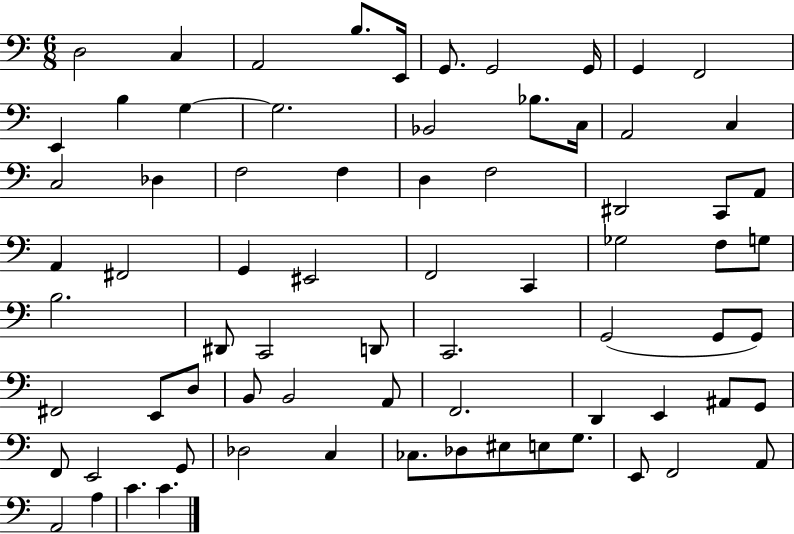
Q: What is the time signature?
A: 6/8